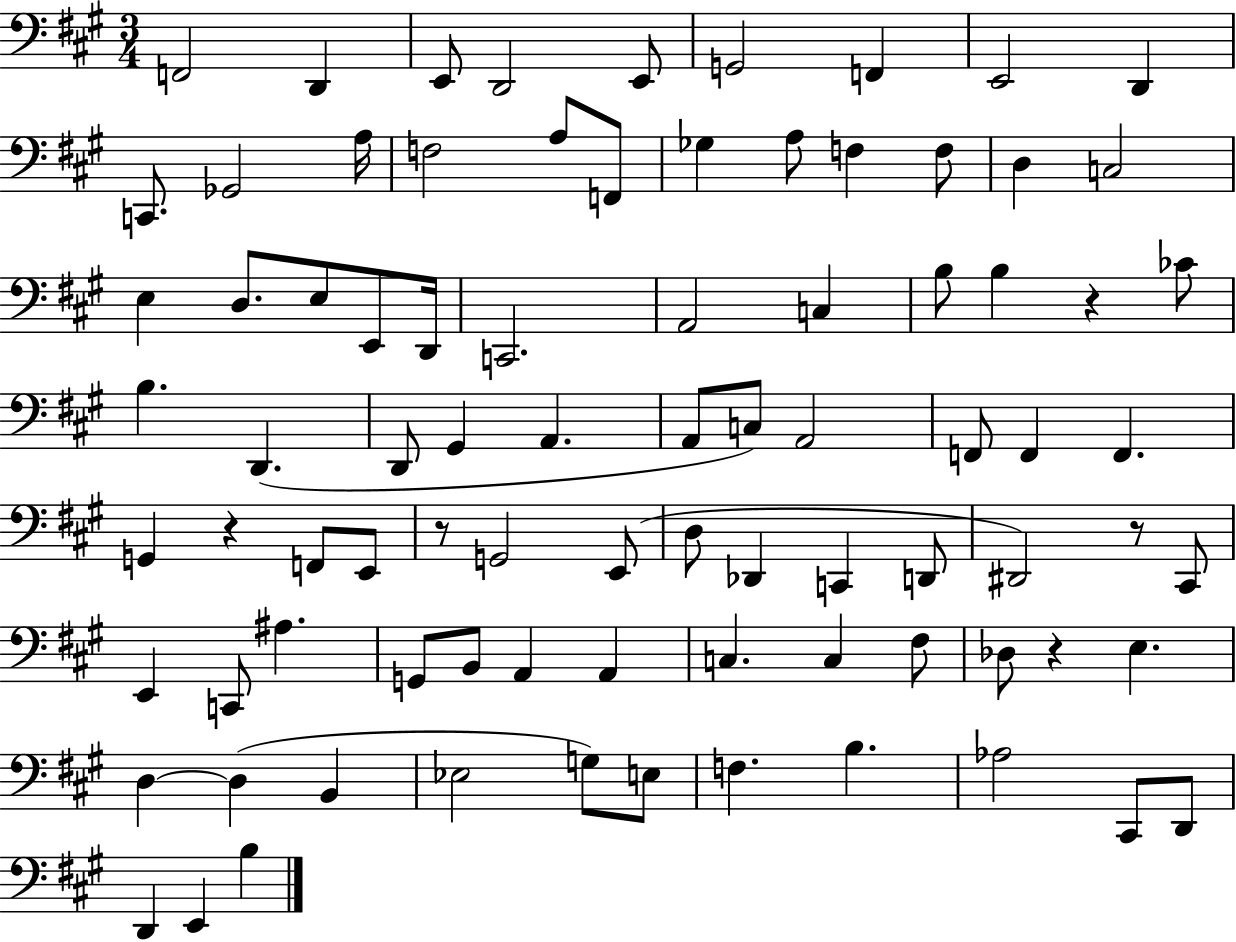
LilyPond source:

{
  \clef bass
  \numericTimeSignature
  \time 3/4
  \key a \major
  f,2 d,4 | e,8 d,2 e,8 | g,2 f,4 | e,2 d,4 | \break c,8. ges,2 a16 | f2 a8 f,8 | ges4 a8 f4 f8 | d4 c2 | \break e4 d8. e8 e,8 d,16 | c,2. | a,2 c4 | b8 b4 r4 ces'8 | \break b4. d,4.( | d,8 gis,4 a,4. | a,8 c8) a,2 | f,8 f,4 f,4. | \break g,4 r4 f,8 e,8 | r8 g,2 e,8( | d8 des,4 c,4 d,8 | dis,2) r8 cis,8 | \break e,4 c,8 ais4. | g,8 b,8 a,4 a,4 | c4. c4 fis8 | des8 r4 e4. | \break d4~ d4( b,4 | ees2 g8) e8 | f4. b4. | aes2 cis,8 d,8 | \break d,4 e,4 b4 | \bar "|."
}